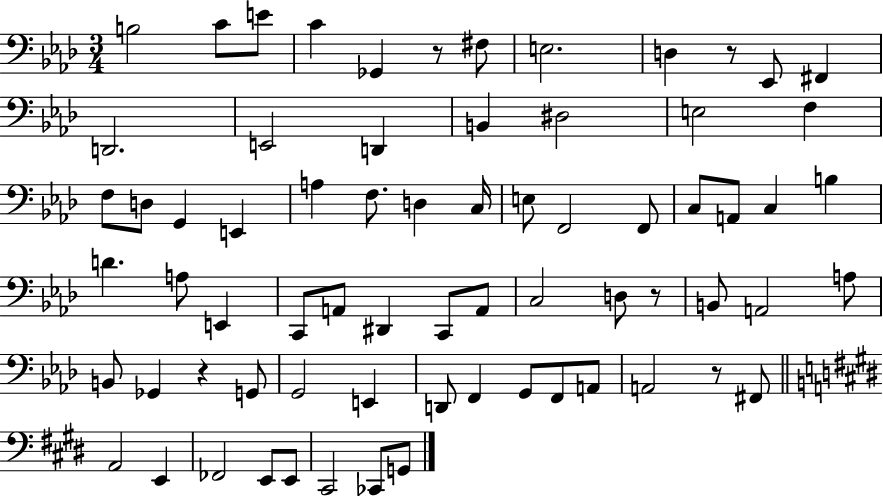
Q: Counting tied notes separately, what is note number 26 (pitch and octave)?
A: E3